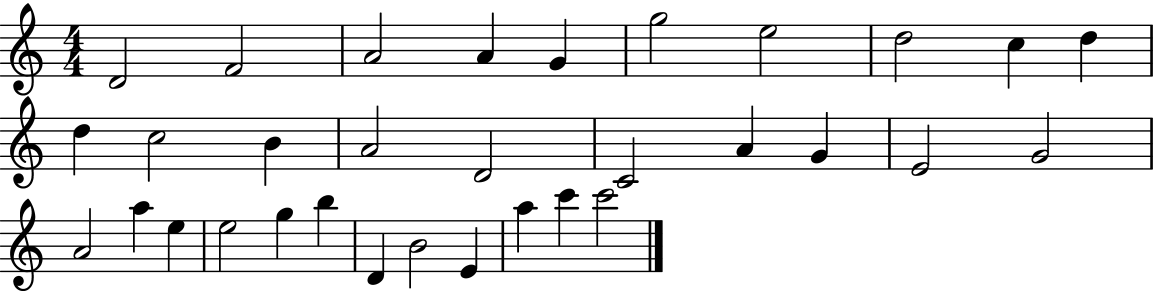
D4/h F4/h A4/h A4/q G4/q G5/h E5/h D5/h C5/q D5/q D5/q C5/h B4/q A4/h D4/h C4/h A4/q G4/q E4/h G4/h A4/h A5/q E5/q E5/h G5/q B5/q D4/q B4/h E4/q A5/q C6/q C6/h